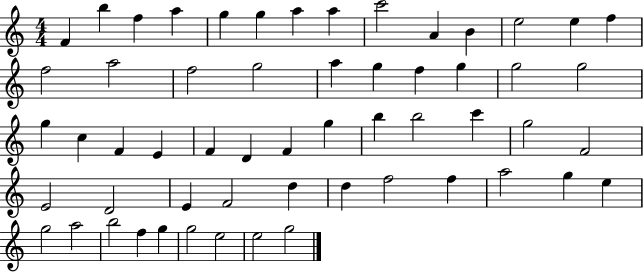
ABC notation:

X:1
T:
M:4/4
L:1/8
K:C
F2 b2 f2 a2 | g2 g2 a2 a2 | c'4 A2 B2 | e4 e2 f2 |
f4 a4 | f4 g4 | a2 g2 f2 g2 | g4 g4 |
g2 c2 F2 E2 | F2 D2 F2 g2 | b2 b4 c'2 | g4 F4 |
E4 D4 | E2 F4 d2 | d2 f4 f2 | a4 g2 e2 |
g4 a4 | b4 f2 g2 | g4 e4 | e4 g4 |]